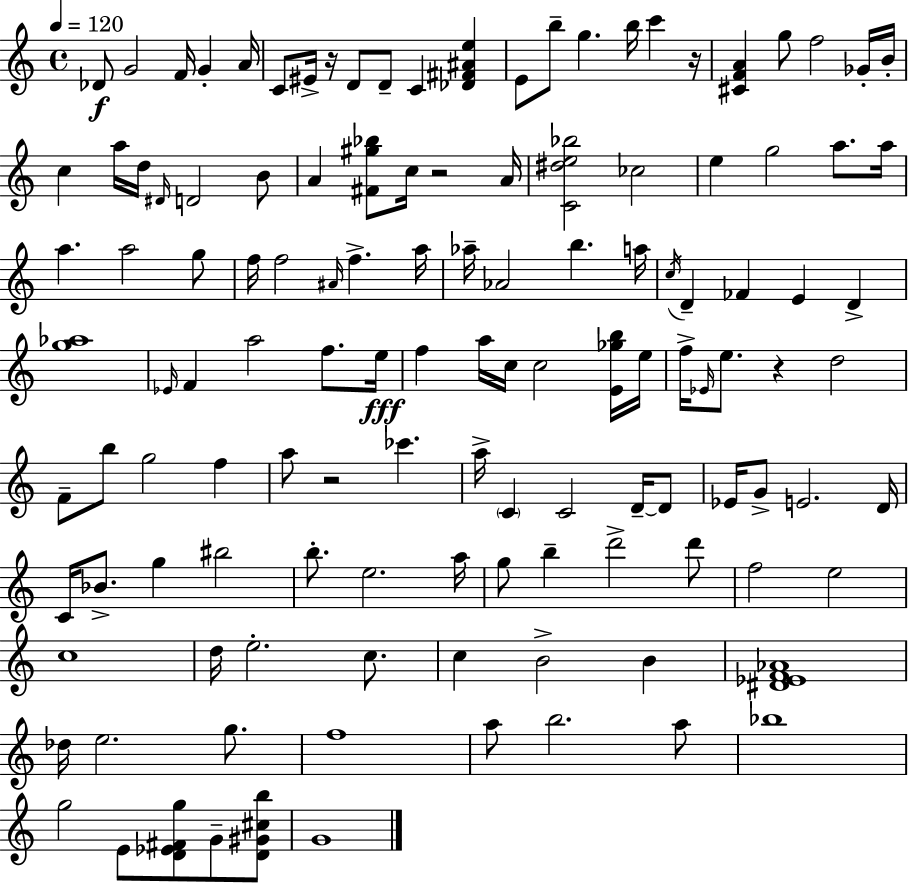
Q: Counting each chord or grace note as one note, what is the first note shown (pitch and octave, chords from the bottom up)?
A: Db4